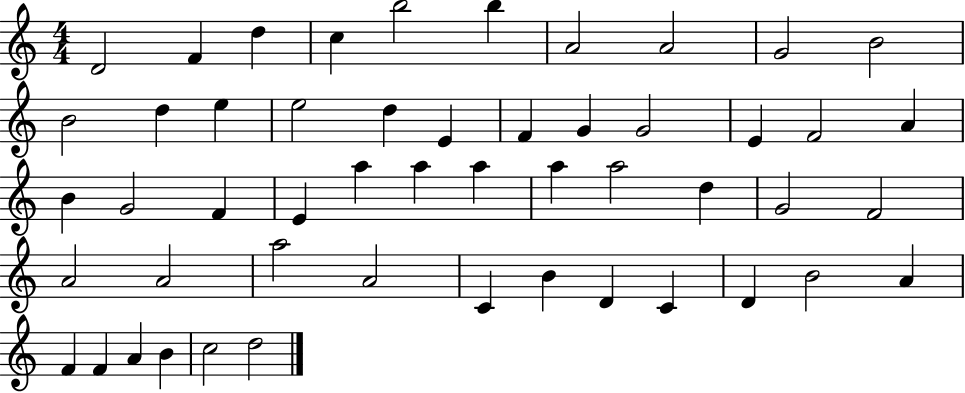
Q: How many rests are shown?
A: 0